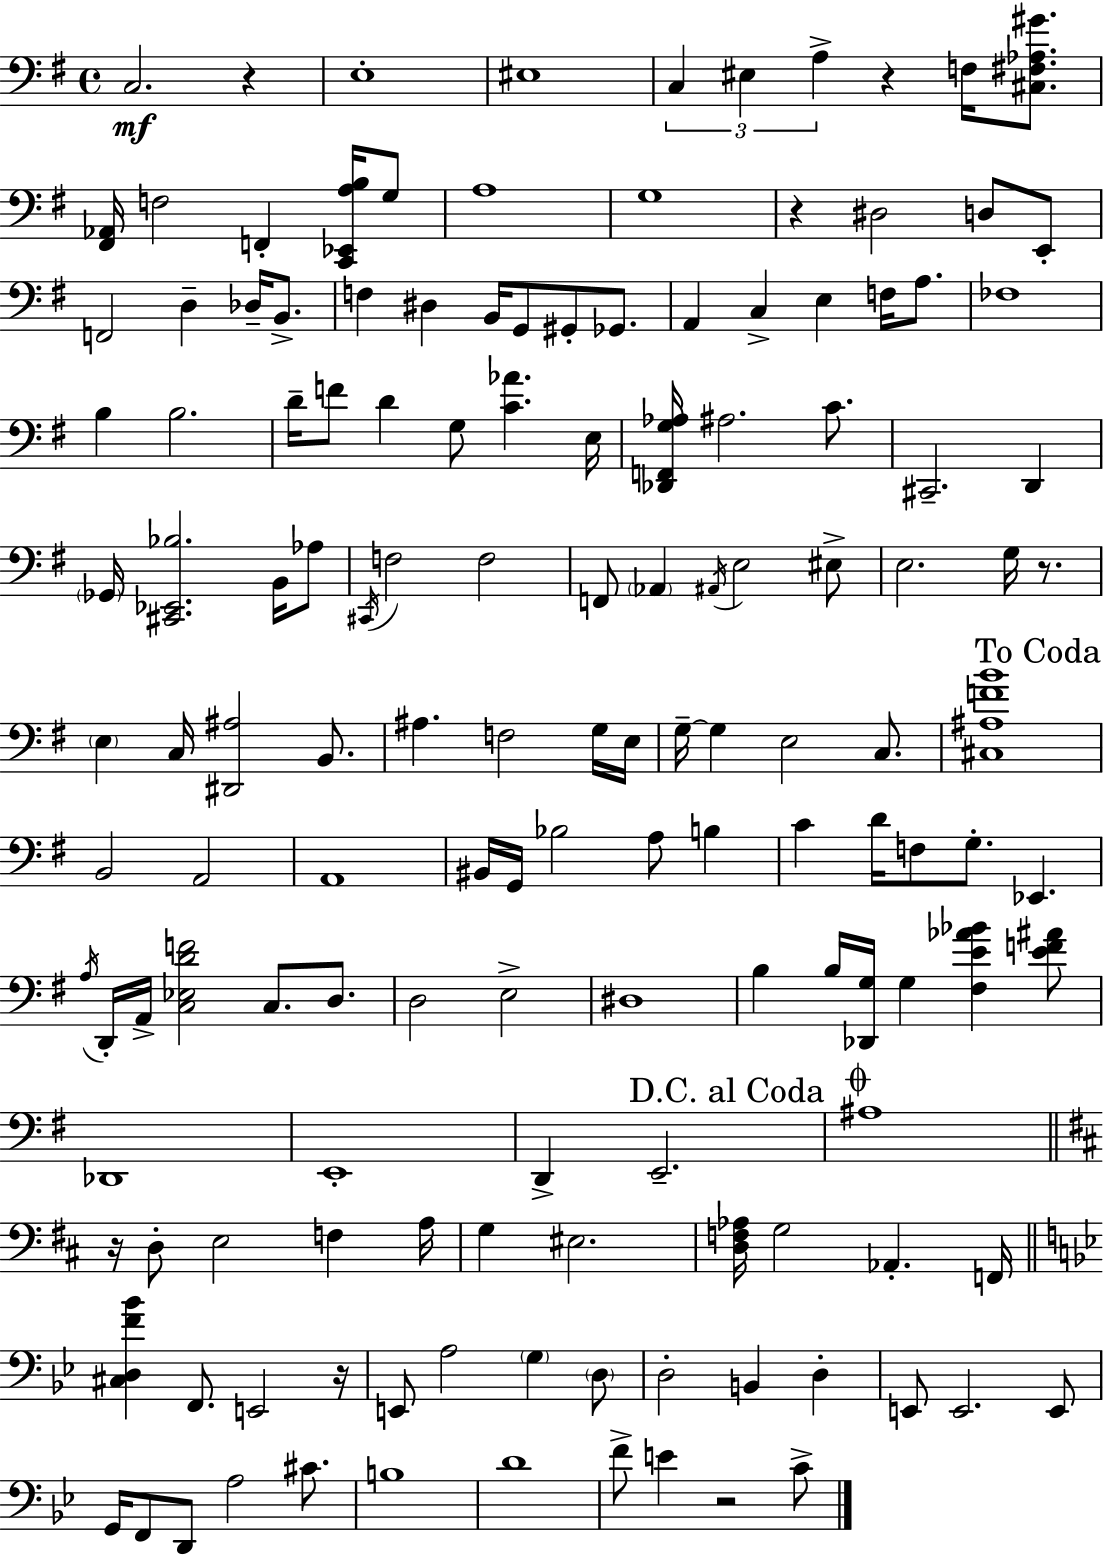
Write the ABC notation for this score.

X:1
T:
M:C
L:1/8
K:Em clef=bass
!mf!C,6 z2 | .E,8 | ^E,8 | (3C,2 ^E,2 !accent!A,2 z2 =F,/2 [^C,^F,_A,^G]3/2 |
[F,,_A,,]/2 =F,4 .=F,,2 [C,,_E,,=A,B,]/2 G, | A,8 | G,8 | z2 ^D,4 =D, .E,, |
=F,,4 !tenuto!D,2 !tenuto!_D,/2 !accent!B,,3/2 | =F,2 ^D,2 B,,/2 G,, .^G,, _G,,3/2 | A,,2 !accent!C,2 E,2 =F,/2 A,3/2 | _F,8 |
B,2 B,6 | !tenuto!D/2 =F D2 G, [C_A]3 E,/2 | [_D,,=F,,G,_A,]/2 ^A,6 C3/2 | !tenuto!^C,,6 D,,2 |
_G,,/2 [^C,,_E,,_B,]6 =B,,/2 _A, | {/^C,,/2} =F,4 =F,4 | =F,, _A,,2 {/^A,,/2} E,4 !accent!^E, | E,6 G,/2 z3/2 |
E,2 C,/2 [^D,,^A,]4 B,,3/2 | ^A,3 =F,4 G,/2 E,/2 | !tenuto!G,/2- G,2 E,4 C,3/2 | [^C,^A,=FB]8 "^To Coda"|
B,,4 A,,4 | A,,8 | ^B,,/2 G,,/2 _B,4 A, =B,2 | C2 D/2 =F, .G,3/2 _E,,3 |
{/A,/2} .D,,/2 !accent!A,,/2 [C,_E,D=F]4 C,3/2 D,3/2 | D,4 !accent!E,4 | ^D,8 | B,2 B,/2 [_D,,G,]/2 G,2 [F,E_A_B]2 [E=F^A] |
_D,,8 | .E,,8 | !accent!D,,2 !tenuto!E,,6 "^D.C. al Coda"| !coda!^A,8 ||
K:D clef=bass
z/2 .D, E,4 =F,2 A,/2 | G,2 ^E,6 | [D,=F,_A,]/2 G,4 ._A,,3 =F,,/2 ||
K:Gm clef=bass
[^C,D,FB]2 F,,3/2 =E,,4 z/2 | =E,, A,4 G,2 D, | .D,4 =B,,2 .D,2 | =E,, =E,,6 =E,, |
G,,/2 F,, D,, A,4 ^C3/2 | =B,8 | D8 | !accent!F =E2 z4 !accent!C |]